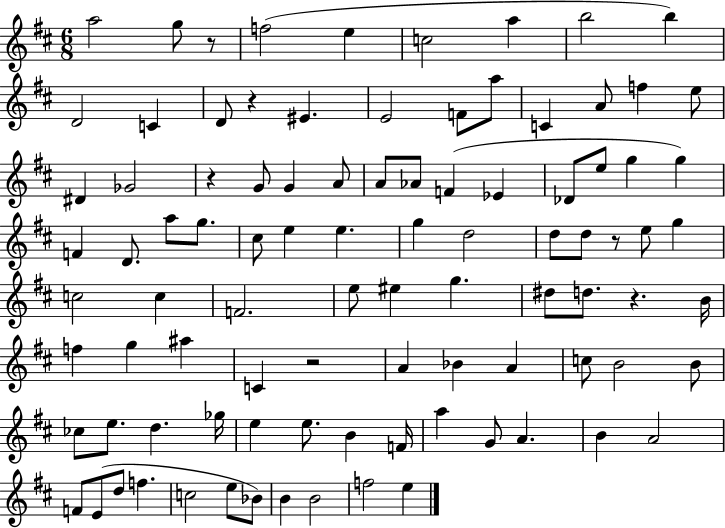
X:1
T:
M:6/8
L:1/8
K:D
a4 g z | (=f4 e2 | =c4 a2 | b4 b2) |
D4 =C2 | D z2 ^E3 | E4 =F a | =C2 A =f2 e |
^D2 _G4 | z2 G G2 A | A _A (=F2 _E2 | _D e g2 g2) |
=F2 D3/2 a g3/2 | c e2 e3 | g2 d4 | d d z e g2 |
=c4 =c2 | =F6 | e ^e2 g3 | ^d =d3/2 z3 B/2 |
=f2 g2 ^a2 | =C2 z4 | A2 _B2 A2 | =c B4 B |
_c e3/2 d3 _g/2 | e2 e3/2 B2 =F/2 | a2 G A3 | B2 A4 |
=F (E d =f3 | =c4 e _B) | B2 B4 | =f4 e2 |]